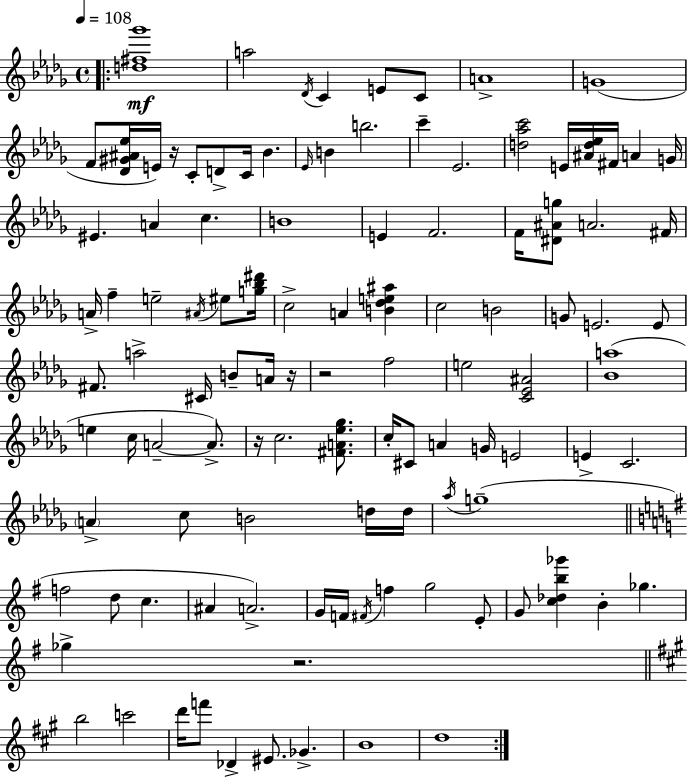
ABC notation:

X:1
T:
M:C
L:1/8
Q:1/4=108
K:Bbm
|: !mf![=d^fg']8 | =a4 {/D/2} C2 =E C | !accent!=A8 | (=G8 |
F [D^G^Ae]/2 =E/2) z/2 .C !accent!=D C/2 B3 | {E/2} =B2 =b6 | !tenuto!c'2 E6 | [=dac']4 =E/2 [^A=d_e]/2 ^F/2 =A2 =G/2 |
^E3 =A2 c3 | =B8 | =E2 F6 | F/2 [^D^A=g] =A6 ^F/2 |
!accent!=A/2 !tenuto!f2 !tenuto!=e4 {/^A/2} ^e [=gb^d']/2 | !accent!c4 =A2 [=Bd=e^a]2 | c4 =B4 | =G =E6 =E |
^F3/2 !accent!=a4 ^C/2 !tenuto!=B =A/2 z/2 | z4 f4 | =e4 [C_E^A]4 | ([B=a]8 |
=e2 c/2 !tenuto!=A4- !accent!=A3/2) | z/2 c6 [^F=Aeg]3/2 | .c/2 ^C =A2 =G/2 =E4 | !accent!=E2 C6 |
!accent!=A2 c =B4 =d/2 =d/2 | {/a/2} (!tenuto!=g8 ||
K:Em
=f4 d c3 | ^A2 !accent!=A6) | G/2 =F/2 {/^F/2} =f2 g4 .E | G [c_db_g']2 .B2 _g3 |
!accent!_g2 z6 ||
K:A
b4 =c'4 | d'/2 =f' !accent!_D2 ^E3/2 !accent!_G3 | B8 | d8 :|